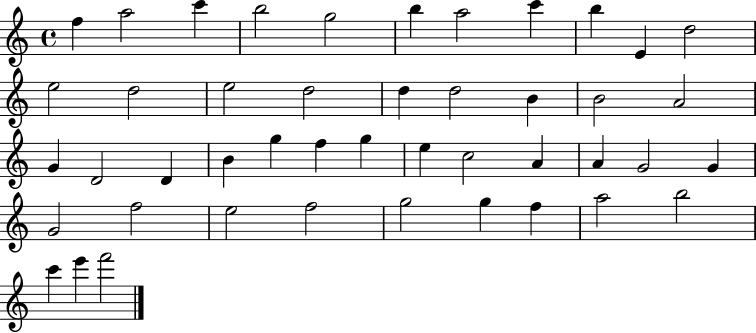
F5/q A5/h C6/q B5/h G5/h B5/q A5/h C6/q B5/q E4/q D5/h E5/h D5/h E5/h D5/h D5/q D5/h B4/q B4/h A4/h G4/q D4/h D4/q B4/q G5/q F5/q G5/q E5/q C5/h A4/q A4/q G4/h G4/q G4/h F5/h E5/h F5/h G5/h G5/q F5/q A5/h B5/h C6/q E6/q F6/h